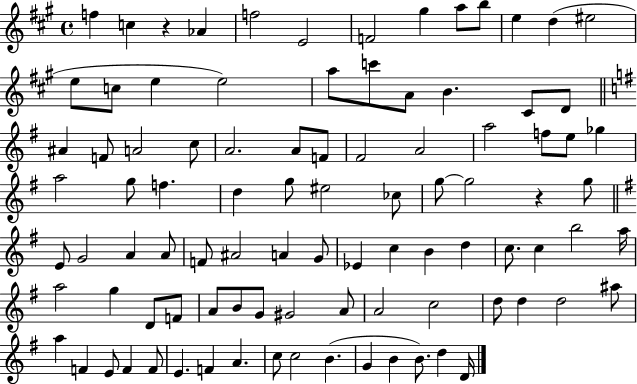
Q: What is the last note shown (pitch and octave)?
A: D4